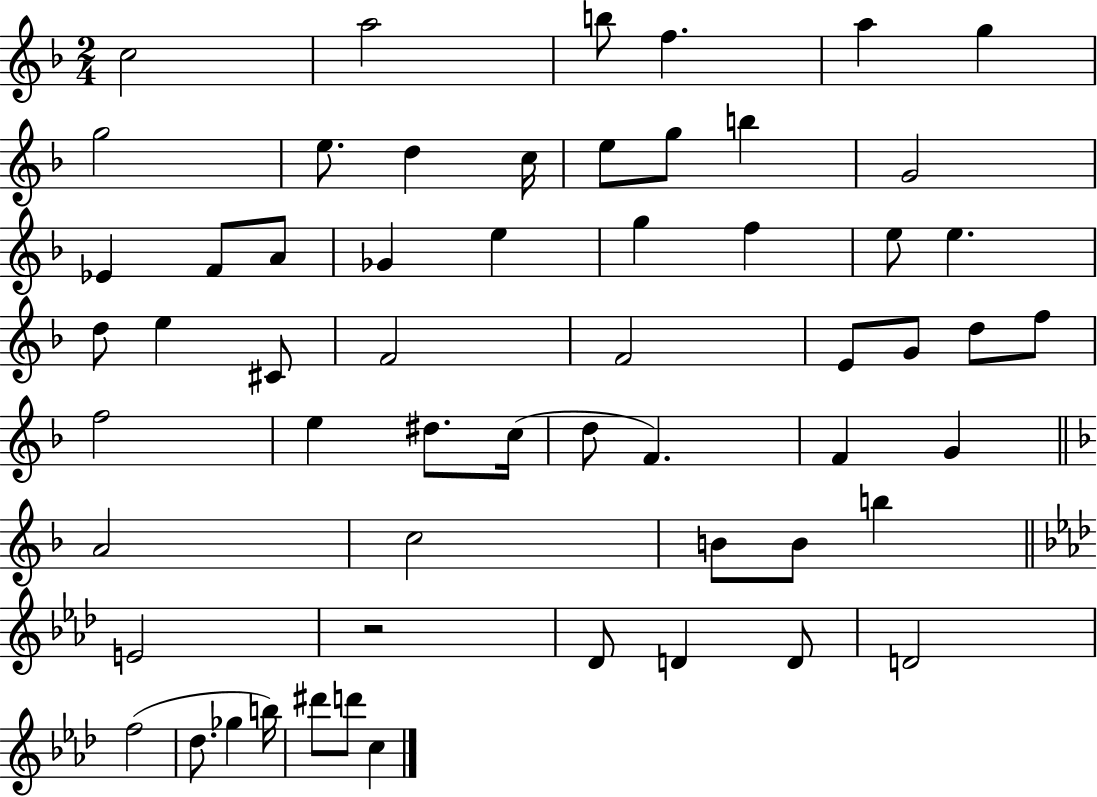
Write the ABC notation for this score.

X:1
T:
M:2/4
L:1/8
K:F
c4 | a4 | =b f3 | a2 g2 |
g4 | e3/2 d2 c/2 | e g =b2 | G4 |
_E2 F A | _G2 e2 | g2 f2 | e e3 |
d e2 ^C | F4 | F4 | E G d f |
f4 | e2 ^d3/2 (c/2 | d F3) | F2 G2 ||
K:F
A4 | c4 | =B =B =b2 ||
K:Ab
=E4 | z4 | D =D2 =D | =D4 |
(f4 | d3/2 _g2 =b/2) | ^d' =d' c2 |]